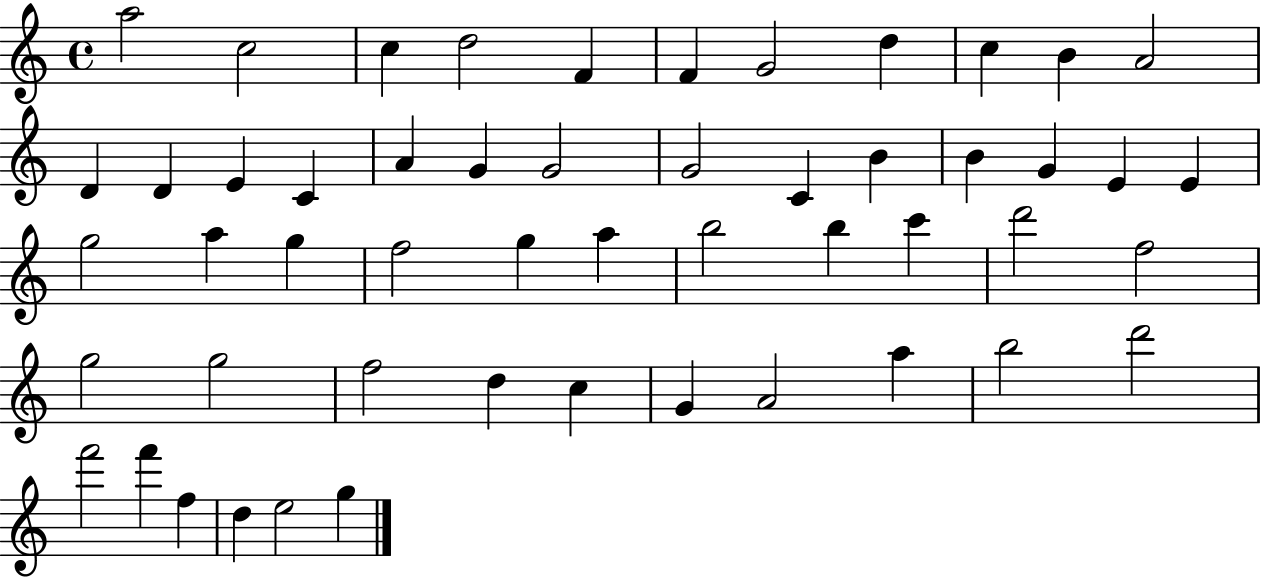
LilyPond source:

{
  \clef treble
  \time 4/4
  \defaultTimeSignature
  \key c \major
  a''2 c''2 | c''4 d''2 f'4 | f'4 g'2 d''4 | c''4 b'4 a'2 | \break d'4 d'4 e'4 c'4 | a'4 g'4 g'2 | g'2 c'4 b'4 | b'4 g'4 e'4 e'4 | \break g''2 a''4 g''4 | f''2 g''4 a''4 | b''2 b''4 c'''4 | d'''2 f''2 | \break g''2 g''2 | f''2 d''4 c''4 | g'4 a'2 a''4 | b''2 d'''2 | \break f'''2 f'''4 f''4 | d''4 e''2 g''4 | \bar "|."
}